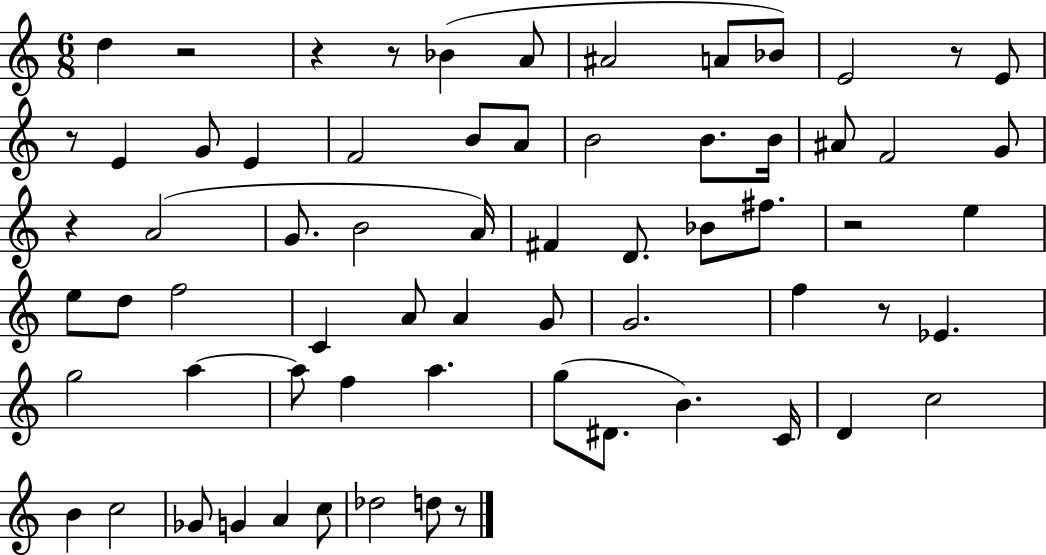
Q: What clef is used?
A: treble